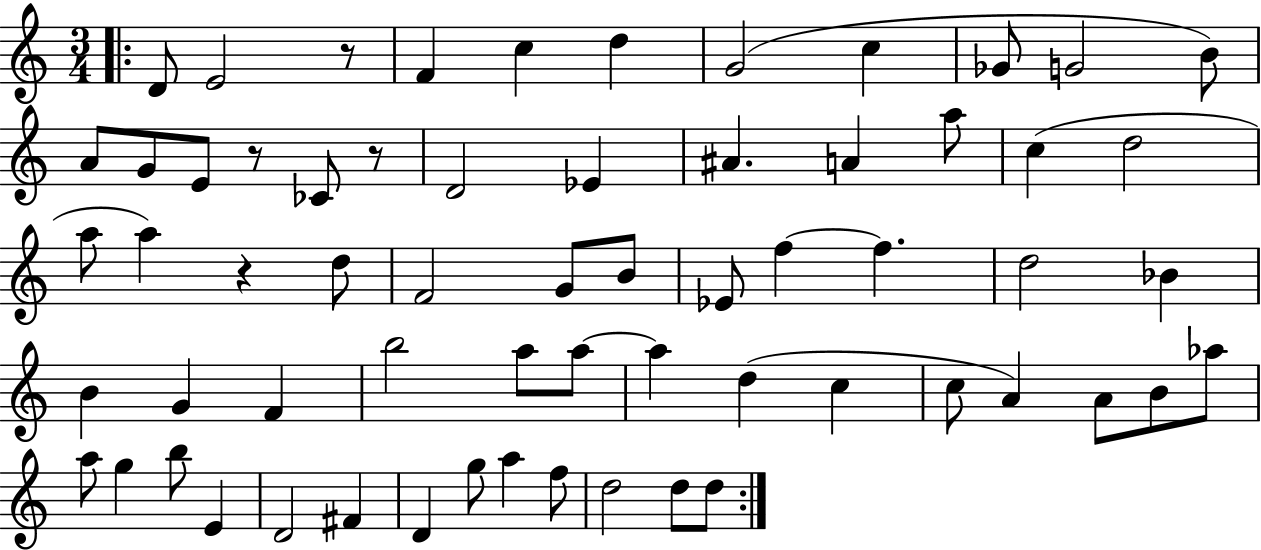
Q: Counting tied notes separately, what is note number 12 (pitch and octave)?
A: G4